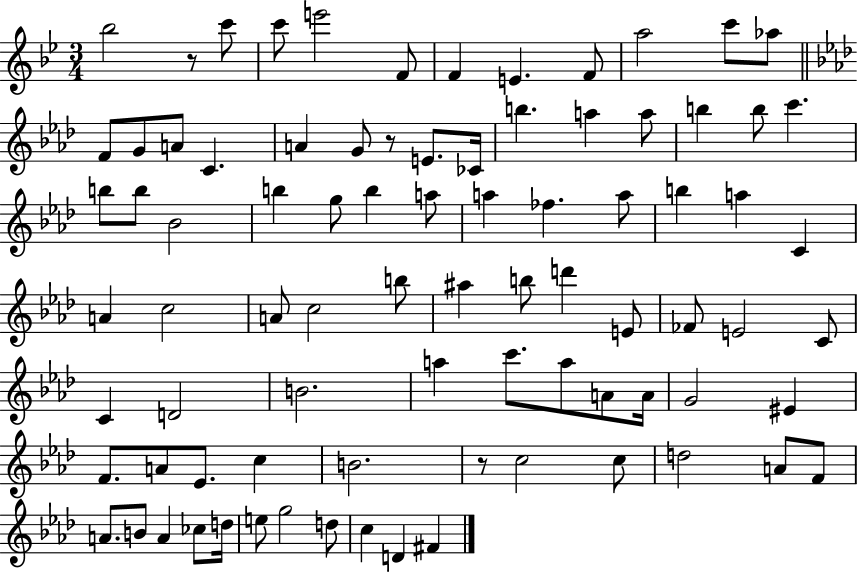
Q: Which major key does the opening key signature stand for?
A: Bb major